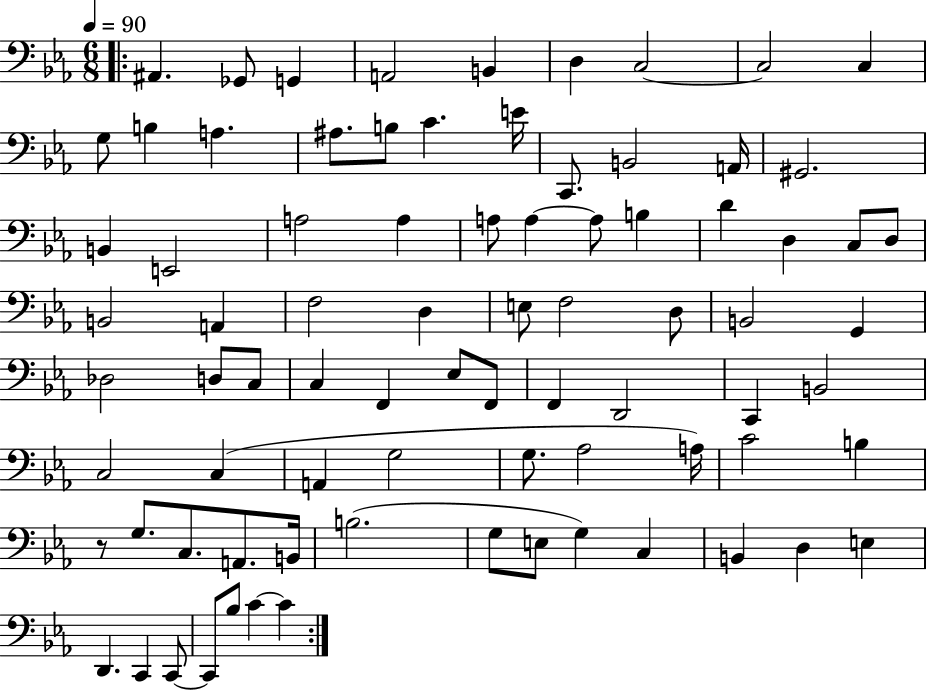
A#2/q. Gb2/e G2/q A2/h B2/q D3/q C3/h C3/h C3/q G3/e B3/q A3/q. A#3/e. B3/e C4/q. E4/s C2/e. B2/h A2/s G#2/h. B2/q E2/h A3/h A3/q A3/e A3/q A3/e B3/q D4/q D3/q C3/e D3/e B2/h A2/q F3/h D3/q E3/e F3/h D3/e B2/h G2/q Db3/h D3/e C3/e C3/q F2/q Eb3/e F2/e F2/q D2/h C2/q B2/h C3/h C3/q A2/q G3/h G3/e. Ab3/h A3/s C4/h B3/q R/e G3/e. C3/e. A2/e. B2/s B3/h. G3/e E3/e G3/q C3/q B2/q D3/q E3/q D2/q. C2/q C2/e C2/e Bb3/e C4/q C4/q